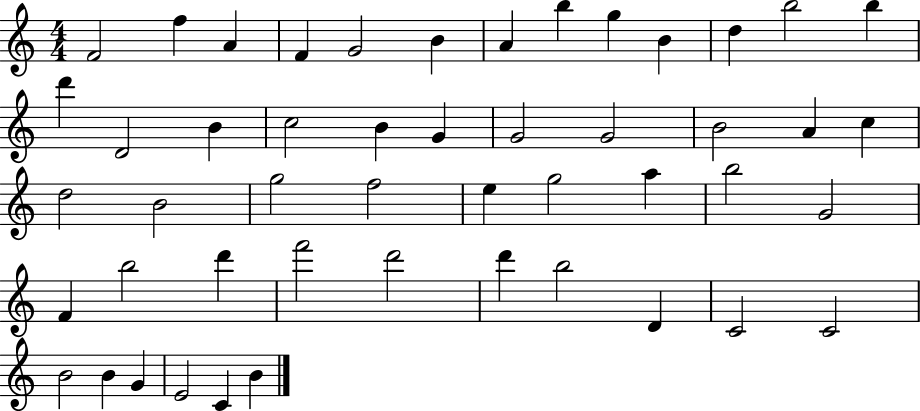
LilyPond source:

{
  \clef treble
  \numericTimeSignature
  \time 4/4
  \key c \major
  f'2 f''4 a'4 | f'4 g'2 b'4 | a'4 b''4 g''4 b'4 | d''4 b''2 b''4 | \break d'''4 d'2 b'4 | c''2 b'4 g'4 | g'2 g'2 | b'2 a'4 c''4 | \break d''2 b'2 | g''2 f''2 | e''4 g''2 a''4 | b''2 g'2 | \break f'4 b''2 d'''4 | f'''2 d'''2 | d'''4 b''2 d'4 | c'2 c'2 | \break b'2 b'4 g'4 | e'2 c'4 b'4 | \bar "|."
}